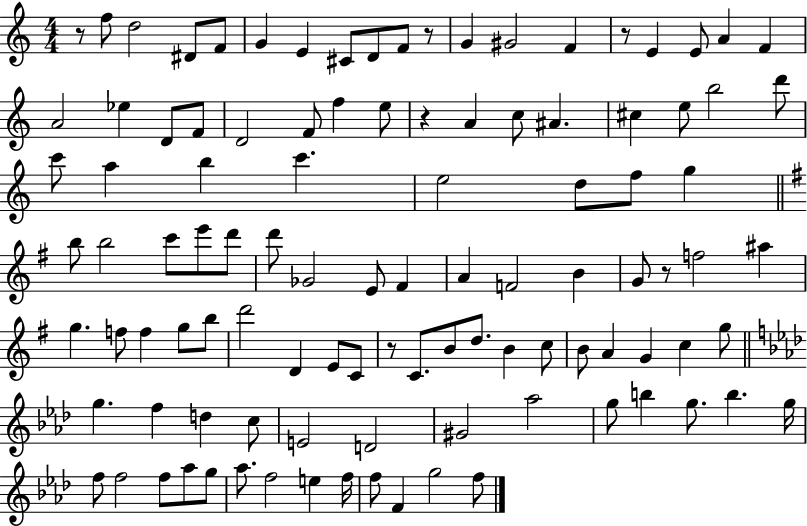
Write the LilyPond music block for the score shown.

{
  \clef treble
  \numericTimeSignature
  \time 4/4
  \key c \major
  r8 f''8 d''2 dis'8 f'8 | g'4 e'4 cis'8 d'8 f'8 r8 | g'4 gis'2 f'4 | r8 e'4 e'8 a'4 f'4 | \break a'2 ees''4 d'8 f'8 | d'2 f'8 f''4 e''8 | r4 a'4 c''8 ais'4. | cis''4 e''8 b''2 d'''8 | \break c'''8 a''4 b''4 c'''4. | e''2 d''8 f''8 g''4 | \bar "||" \break \key g \major b''8 b''2 c'''8 e'''8 d'''8 | d'''8 ges'2 e'8 fis'4 | a'4 f'2 b'4 | g'8 r8 f''2 ais''4 | \break g''4. f''8 f''4 g''8 b''8 | d'''2 d'4 e'8 c'8 | r8 c'8. b'8 d''8. b'4 c''8 | b'8 a'4 g'4 c''4 g''8 | \break \bar "||" \break \key f \minor g''4. f''4 d''4 c''8 | e'2 d'2 | gis'2 aes''2 | g''8 b''4 g''8. b''4. g''16 | \break f''8 f''2 f''8 aes''8 g''8 | aes''8. f''2 e''4 f''16 | f''8 f'4 g''2 f''8 | \bar "|."
}